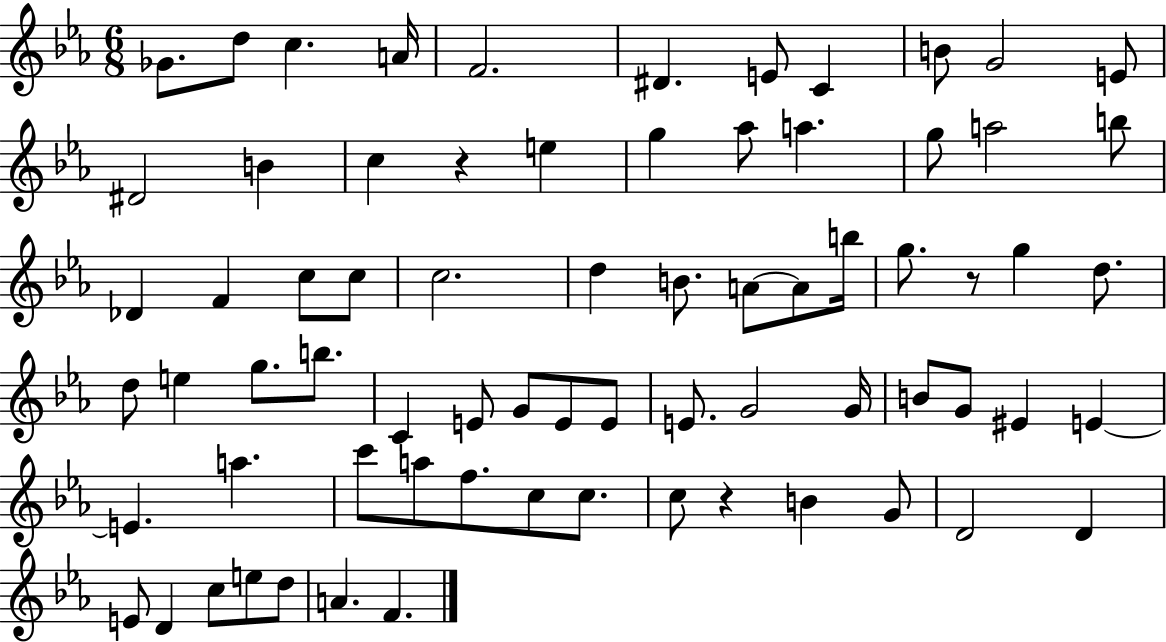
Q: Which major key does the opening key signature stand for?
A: Eb major